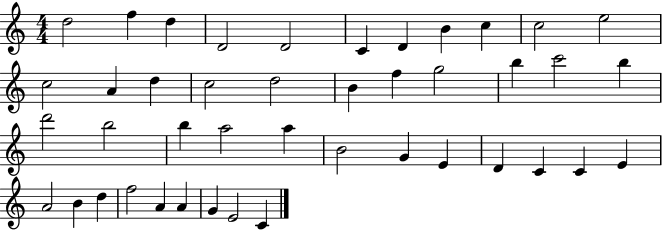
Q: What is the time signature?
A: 4/4